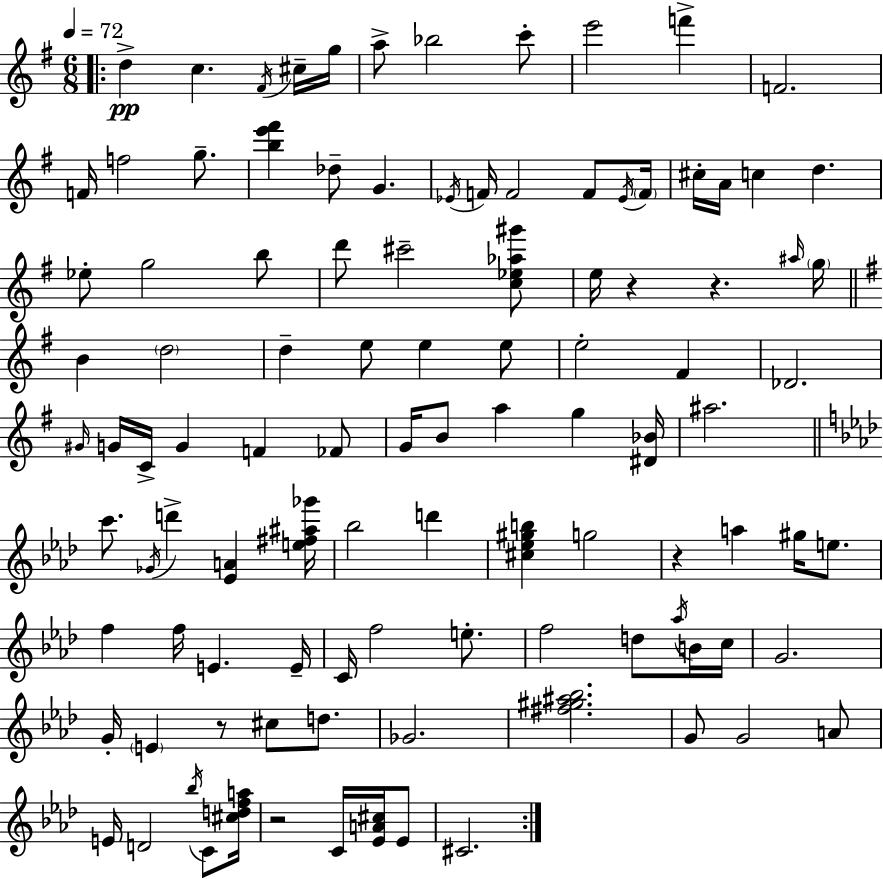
{
  \clef treble
  \numericTimeSignature
  \time 6/8
  \key e \minor
  \tempo 4 = 72
  \repeat volta 2 { \bar ".|:" d''4->\pp c''4. \acciaccatura { fis'16 } cis''16-- g''16 | a''8-> bes''2 c'''8-. | e'''2 f'''4-> | f'2. | \break f'16 f''2 g''8.-- | <b'' e''' fis'''>4 des''8-- g'4. | \acciaccatura { ees'16 } f'16 f'2 f'8 \acciaccatura { ees'16 } \parenthesize f'16 | cis''16-. a'16 c''4 d''4. | \break ees''8-. g''2 b''8 | d'''8 cis'''2-- <c'' ees'' aes'' gis'''>8 | e''16 r4 r4. \grace { ais''16 } \parenthesize g''16 | \bar "||" \break \key e \minor b'4 \parenthesize d''2 | d''4-- e''8 e''4 e''8 | e''2-. fis'4 | des'2. | \break \grace { gis'16 } g'16 c'16-> g'4 f'4 fes'8 | g'16 b'8 a''4 g''4 <dis' bes'>16 | ais''2. | \bar "||" \break \key aes \major c'''8. \acciaccatura { ges'16 } d'''4-> <ees' a'>4 <e'' fis'' ais'' ges'''>16 | bes''2 d'''4 | <cis'' ees'' gis'' b''>4 g''2 | r4 a''4 gis''16 e''8. | \break f''4 f''16 e'4. e'16-- | c'16 f''2 e''8.-. | f''2 d''8 \acciaccatura { aes''16 } b'16 c''16 | g'2. | \break g'16-. \parenthesize e'4 r8 cis''8 d''8. | ges'2. | <fis'' gis'' ais'' bes''>2. | g'8 g'2 a'8 | \break e'16 d'2 \acciaccatura { bes''16 } c'8 <cis'' d'' f'' a''>16 | r2 c'16 <ees' a' cis''>16 ees'8 | cis'2. | }
}